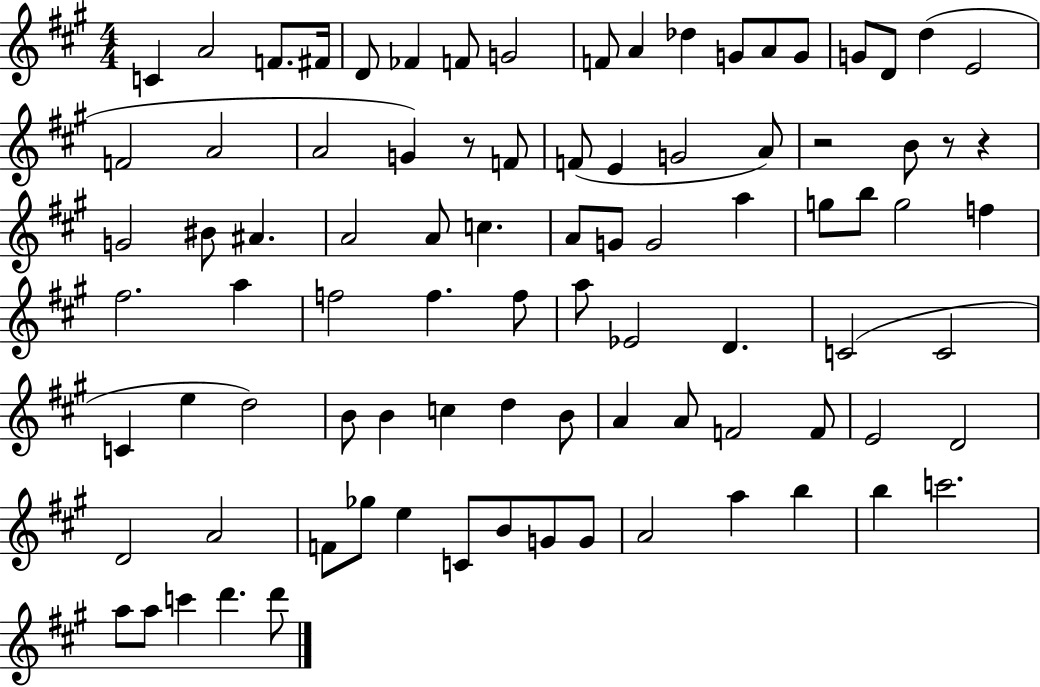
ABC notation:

X:1
T:
M:4/4
L:1/8
K:A
=C2 A4 =F3/2 ^F/2 | D _F2 =F =G4 | =F A2 _d2 =G A =G | =G D (d2 E4 |
=F4 A4 | A4 =G2) z =F | (=F E2 =G4 A) | z4 B z z2 |
=G4 ^B ^A3 | A4 A =c3 | A =G =G4 a2 | =g b =g4 =f2 |
f6 a2 | =f4 =f3 =f | a _E4 D3 | (=C4 =C4 |
=C2 e2 d4) | B B2 =c2 d2 B | A2 A =F4 =F | E4 D4 |
D4 A4 | =F _g e2 =C B =G =G | A4 a2 b2 | b2 =c'6 |
a a =c'2 d'3 d' |]